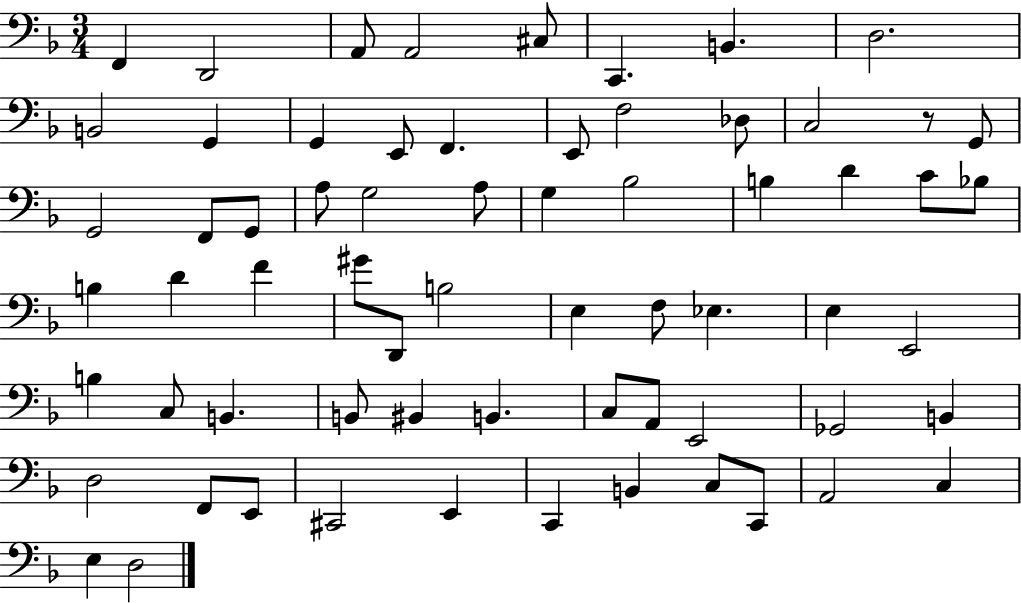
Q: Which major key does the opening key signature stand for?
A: F major